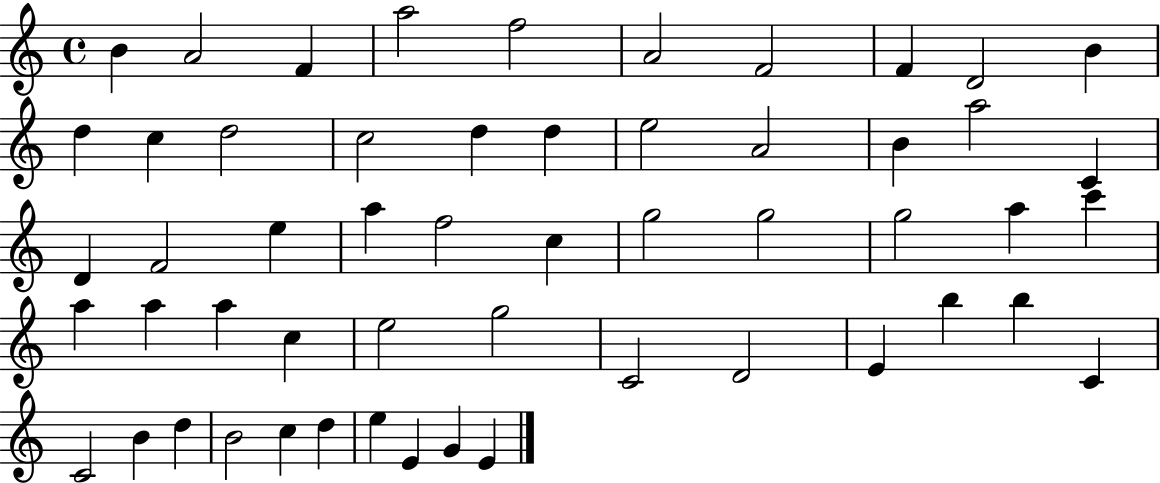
{
  \clef treble
  \time 4/4
  \defaultTimeSignature
  \key c \major
  b'4 a'2 f'4 | a''2 f''2 | a'2 f'2 | f'4 d'2 b'4 | \break d''4 c''4 d''2 | c''2 d''4 d''4 | e''2 a'2 | b'4 a''2 c'4 | \break d'4 f'2 e''4 | a''4 f''2 c''4 | g''2 g''2 | g''2 a''4 c'''4 | \break a''4 a''4 a''4 c''4 | e''2 g''2 | c'2 d'2 | e'4 b''4 b''4 c'4 | \break c'2 b'4 d''4 | b'2 c''4 d''4 | e''4 e'4 g'4 e'4 | \bar "|."
}